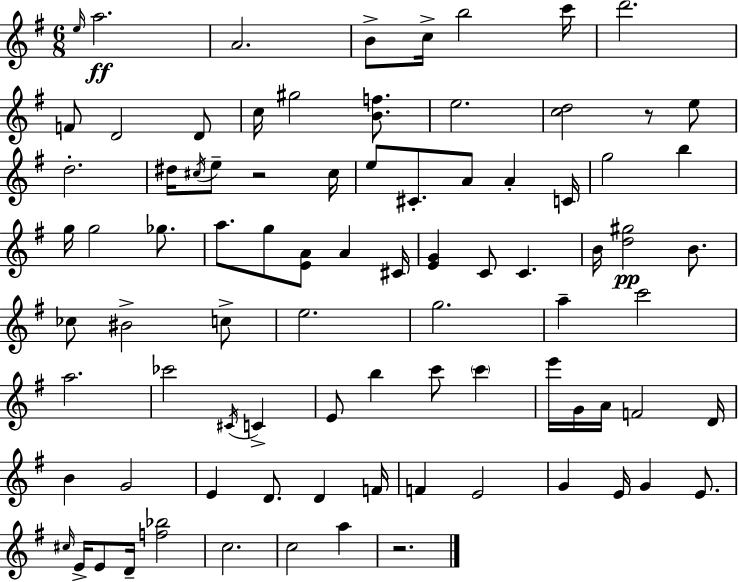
X:1
T:
M:6/8
L:1/8
K:Em
{e/2} !ff!a6 | A6 | !accent!B !accent!c/2 b4 c'/2 | d'6 |
=F D4 D | c/2 ^g4 [B=f]3/2 | e6 | [cd]4 z e |
.d6 | ^d/2 {/^c/2} !tenuto!e z4 ^c/2 | e .^C3/2 A .A2 =C/2 | g4 b2 |
g/2 g4 _g3/2 | a3/2 g [EA] A2 ^C/2 | [EG]2 C C3 | B/2 !pp![d^g]4 B3/2 |
_c !accent!^B4 !accent!=c | e6 | g6 | !tenuto!a2 c'4 |
a6 | _c'4 {/^C/2} !accent!=C2 | E b2 c' c'2 | e'/2 G/2 A/2 =F4 D/2 |
B2 G4 | E2 D3/2 D2 =F/2 | =F2 E4 | G2 E/2 G2 E3/2 |
{^c/2} !accent!E/2 E !tenuto!D/2 [=f_b]4 | c6 | c4 a2 | z6 |]